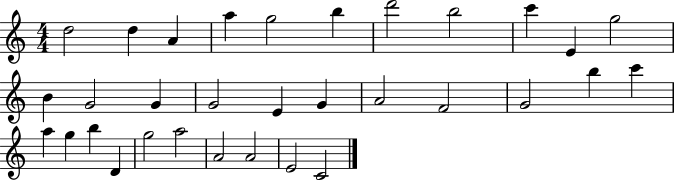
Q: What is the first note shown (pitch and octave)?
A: D5